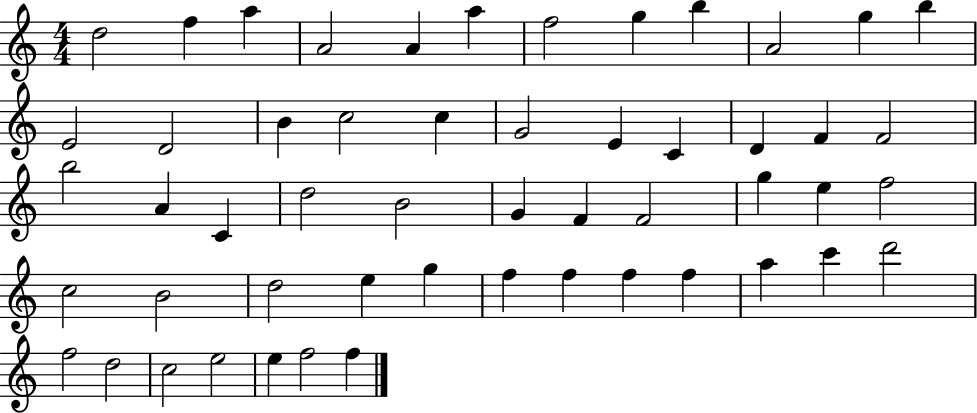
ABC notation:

X:1
T:
M:4/4
L:1/8
K:C
d4 f2 a2 | A4 A2 a2 | f4 g2 b2 | A4 g2 b2 |
E4 D4 | B2 c4 c2 | G4 E2 C2 | D2 F2 F4 |
b4 A2 C2 | d4 B4 | G2 F2 F4 | g2 e2 f4 |
c4 B4 | d4 e2 g2 | f2 f2 f2 f2 | a2 c'2 d'4 |
f4 d4 | c4 e4 | e2 f4 f2 |]